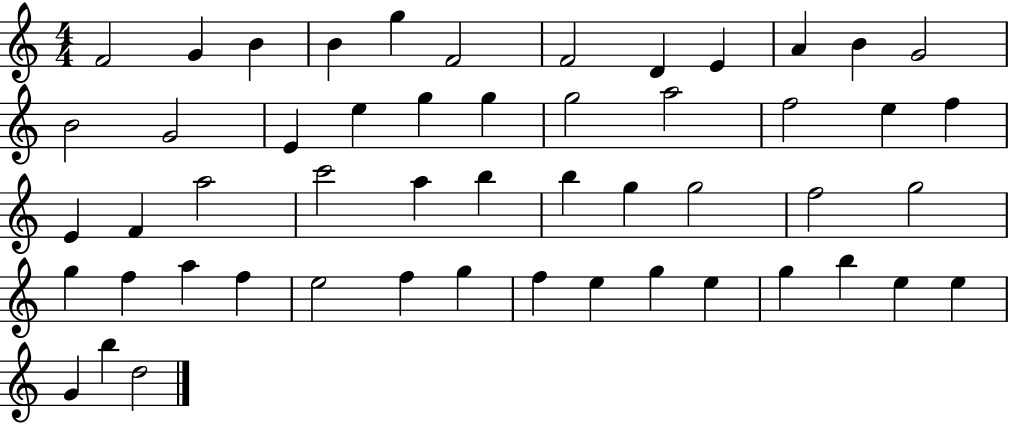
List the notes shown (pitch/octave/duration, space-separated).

F4/h G4/q B4/q B4/q G5/q F4/h F4/h D4/q E4/q A4/q B4/q G4/h B4/h G4/h E4/q E5/q G5/q G5/q G5/h A5/h F5/h E5/q F5/q E4/q F4/q A5/h C6/h A5/q B5/q B5/q G5/q G5/h F5/h G5/h G5/q F5/q A5/q F5/q E5/h F5/q G5/q F5/q E5/q G5/q E5/q G5/q B5/q E5/q E5/q G4/q B5/q D5/h